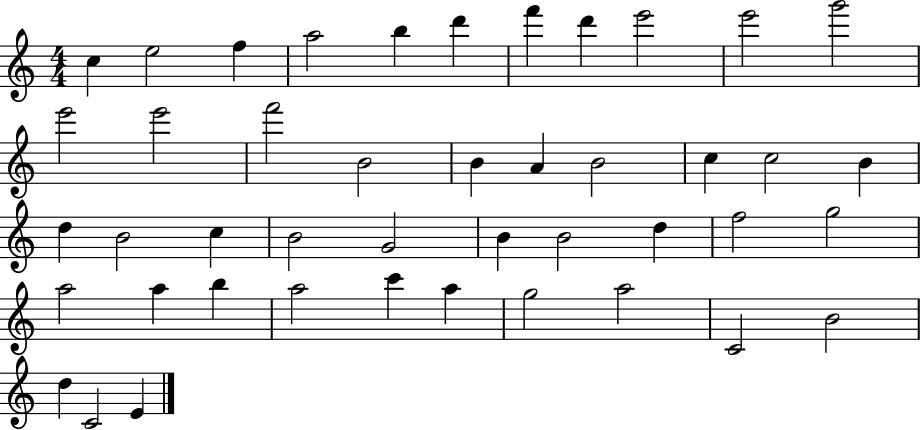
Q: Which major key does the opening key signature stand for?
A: C major